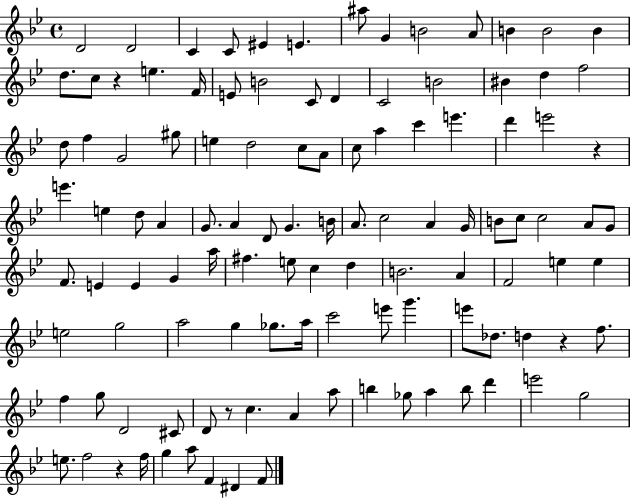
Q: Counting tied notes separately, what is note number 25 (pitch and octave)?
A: D5